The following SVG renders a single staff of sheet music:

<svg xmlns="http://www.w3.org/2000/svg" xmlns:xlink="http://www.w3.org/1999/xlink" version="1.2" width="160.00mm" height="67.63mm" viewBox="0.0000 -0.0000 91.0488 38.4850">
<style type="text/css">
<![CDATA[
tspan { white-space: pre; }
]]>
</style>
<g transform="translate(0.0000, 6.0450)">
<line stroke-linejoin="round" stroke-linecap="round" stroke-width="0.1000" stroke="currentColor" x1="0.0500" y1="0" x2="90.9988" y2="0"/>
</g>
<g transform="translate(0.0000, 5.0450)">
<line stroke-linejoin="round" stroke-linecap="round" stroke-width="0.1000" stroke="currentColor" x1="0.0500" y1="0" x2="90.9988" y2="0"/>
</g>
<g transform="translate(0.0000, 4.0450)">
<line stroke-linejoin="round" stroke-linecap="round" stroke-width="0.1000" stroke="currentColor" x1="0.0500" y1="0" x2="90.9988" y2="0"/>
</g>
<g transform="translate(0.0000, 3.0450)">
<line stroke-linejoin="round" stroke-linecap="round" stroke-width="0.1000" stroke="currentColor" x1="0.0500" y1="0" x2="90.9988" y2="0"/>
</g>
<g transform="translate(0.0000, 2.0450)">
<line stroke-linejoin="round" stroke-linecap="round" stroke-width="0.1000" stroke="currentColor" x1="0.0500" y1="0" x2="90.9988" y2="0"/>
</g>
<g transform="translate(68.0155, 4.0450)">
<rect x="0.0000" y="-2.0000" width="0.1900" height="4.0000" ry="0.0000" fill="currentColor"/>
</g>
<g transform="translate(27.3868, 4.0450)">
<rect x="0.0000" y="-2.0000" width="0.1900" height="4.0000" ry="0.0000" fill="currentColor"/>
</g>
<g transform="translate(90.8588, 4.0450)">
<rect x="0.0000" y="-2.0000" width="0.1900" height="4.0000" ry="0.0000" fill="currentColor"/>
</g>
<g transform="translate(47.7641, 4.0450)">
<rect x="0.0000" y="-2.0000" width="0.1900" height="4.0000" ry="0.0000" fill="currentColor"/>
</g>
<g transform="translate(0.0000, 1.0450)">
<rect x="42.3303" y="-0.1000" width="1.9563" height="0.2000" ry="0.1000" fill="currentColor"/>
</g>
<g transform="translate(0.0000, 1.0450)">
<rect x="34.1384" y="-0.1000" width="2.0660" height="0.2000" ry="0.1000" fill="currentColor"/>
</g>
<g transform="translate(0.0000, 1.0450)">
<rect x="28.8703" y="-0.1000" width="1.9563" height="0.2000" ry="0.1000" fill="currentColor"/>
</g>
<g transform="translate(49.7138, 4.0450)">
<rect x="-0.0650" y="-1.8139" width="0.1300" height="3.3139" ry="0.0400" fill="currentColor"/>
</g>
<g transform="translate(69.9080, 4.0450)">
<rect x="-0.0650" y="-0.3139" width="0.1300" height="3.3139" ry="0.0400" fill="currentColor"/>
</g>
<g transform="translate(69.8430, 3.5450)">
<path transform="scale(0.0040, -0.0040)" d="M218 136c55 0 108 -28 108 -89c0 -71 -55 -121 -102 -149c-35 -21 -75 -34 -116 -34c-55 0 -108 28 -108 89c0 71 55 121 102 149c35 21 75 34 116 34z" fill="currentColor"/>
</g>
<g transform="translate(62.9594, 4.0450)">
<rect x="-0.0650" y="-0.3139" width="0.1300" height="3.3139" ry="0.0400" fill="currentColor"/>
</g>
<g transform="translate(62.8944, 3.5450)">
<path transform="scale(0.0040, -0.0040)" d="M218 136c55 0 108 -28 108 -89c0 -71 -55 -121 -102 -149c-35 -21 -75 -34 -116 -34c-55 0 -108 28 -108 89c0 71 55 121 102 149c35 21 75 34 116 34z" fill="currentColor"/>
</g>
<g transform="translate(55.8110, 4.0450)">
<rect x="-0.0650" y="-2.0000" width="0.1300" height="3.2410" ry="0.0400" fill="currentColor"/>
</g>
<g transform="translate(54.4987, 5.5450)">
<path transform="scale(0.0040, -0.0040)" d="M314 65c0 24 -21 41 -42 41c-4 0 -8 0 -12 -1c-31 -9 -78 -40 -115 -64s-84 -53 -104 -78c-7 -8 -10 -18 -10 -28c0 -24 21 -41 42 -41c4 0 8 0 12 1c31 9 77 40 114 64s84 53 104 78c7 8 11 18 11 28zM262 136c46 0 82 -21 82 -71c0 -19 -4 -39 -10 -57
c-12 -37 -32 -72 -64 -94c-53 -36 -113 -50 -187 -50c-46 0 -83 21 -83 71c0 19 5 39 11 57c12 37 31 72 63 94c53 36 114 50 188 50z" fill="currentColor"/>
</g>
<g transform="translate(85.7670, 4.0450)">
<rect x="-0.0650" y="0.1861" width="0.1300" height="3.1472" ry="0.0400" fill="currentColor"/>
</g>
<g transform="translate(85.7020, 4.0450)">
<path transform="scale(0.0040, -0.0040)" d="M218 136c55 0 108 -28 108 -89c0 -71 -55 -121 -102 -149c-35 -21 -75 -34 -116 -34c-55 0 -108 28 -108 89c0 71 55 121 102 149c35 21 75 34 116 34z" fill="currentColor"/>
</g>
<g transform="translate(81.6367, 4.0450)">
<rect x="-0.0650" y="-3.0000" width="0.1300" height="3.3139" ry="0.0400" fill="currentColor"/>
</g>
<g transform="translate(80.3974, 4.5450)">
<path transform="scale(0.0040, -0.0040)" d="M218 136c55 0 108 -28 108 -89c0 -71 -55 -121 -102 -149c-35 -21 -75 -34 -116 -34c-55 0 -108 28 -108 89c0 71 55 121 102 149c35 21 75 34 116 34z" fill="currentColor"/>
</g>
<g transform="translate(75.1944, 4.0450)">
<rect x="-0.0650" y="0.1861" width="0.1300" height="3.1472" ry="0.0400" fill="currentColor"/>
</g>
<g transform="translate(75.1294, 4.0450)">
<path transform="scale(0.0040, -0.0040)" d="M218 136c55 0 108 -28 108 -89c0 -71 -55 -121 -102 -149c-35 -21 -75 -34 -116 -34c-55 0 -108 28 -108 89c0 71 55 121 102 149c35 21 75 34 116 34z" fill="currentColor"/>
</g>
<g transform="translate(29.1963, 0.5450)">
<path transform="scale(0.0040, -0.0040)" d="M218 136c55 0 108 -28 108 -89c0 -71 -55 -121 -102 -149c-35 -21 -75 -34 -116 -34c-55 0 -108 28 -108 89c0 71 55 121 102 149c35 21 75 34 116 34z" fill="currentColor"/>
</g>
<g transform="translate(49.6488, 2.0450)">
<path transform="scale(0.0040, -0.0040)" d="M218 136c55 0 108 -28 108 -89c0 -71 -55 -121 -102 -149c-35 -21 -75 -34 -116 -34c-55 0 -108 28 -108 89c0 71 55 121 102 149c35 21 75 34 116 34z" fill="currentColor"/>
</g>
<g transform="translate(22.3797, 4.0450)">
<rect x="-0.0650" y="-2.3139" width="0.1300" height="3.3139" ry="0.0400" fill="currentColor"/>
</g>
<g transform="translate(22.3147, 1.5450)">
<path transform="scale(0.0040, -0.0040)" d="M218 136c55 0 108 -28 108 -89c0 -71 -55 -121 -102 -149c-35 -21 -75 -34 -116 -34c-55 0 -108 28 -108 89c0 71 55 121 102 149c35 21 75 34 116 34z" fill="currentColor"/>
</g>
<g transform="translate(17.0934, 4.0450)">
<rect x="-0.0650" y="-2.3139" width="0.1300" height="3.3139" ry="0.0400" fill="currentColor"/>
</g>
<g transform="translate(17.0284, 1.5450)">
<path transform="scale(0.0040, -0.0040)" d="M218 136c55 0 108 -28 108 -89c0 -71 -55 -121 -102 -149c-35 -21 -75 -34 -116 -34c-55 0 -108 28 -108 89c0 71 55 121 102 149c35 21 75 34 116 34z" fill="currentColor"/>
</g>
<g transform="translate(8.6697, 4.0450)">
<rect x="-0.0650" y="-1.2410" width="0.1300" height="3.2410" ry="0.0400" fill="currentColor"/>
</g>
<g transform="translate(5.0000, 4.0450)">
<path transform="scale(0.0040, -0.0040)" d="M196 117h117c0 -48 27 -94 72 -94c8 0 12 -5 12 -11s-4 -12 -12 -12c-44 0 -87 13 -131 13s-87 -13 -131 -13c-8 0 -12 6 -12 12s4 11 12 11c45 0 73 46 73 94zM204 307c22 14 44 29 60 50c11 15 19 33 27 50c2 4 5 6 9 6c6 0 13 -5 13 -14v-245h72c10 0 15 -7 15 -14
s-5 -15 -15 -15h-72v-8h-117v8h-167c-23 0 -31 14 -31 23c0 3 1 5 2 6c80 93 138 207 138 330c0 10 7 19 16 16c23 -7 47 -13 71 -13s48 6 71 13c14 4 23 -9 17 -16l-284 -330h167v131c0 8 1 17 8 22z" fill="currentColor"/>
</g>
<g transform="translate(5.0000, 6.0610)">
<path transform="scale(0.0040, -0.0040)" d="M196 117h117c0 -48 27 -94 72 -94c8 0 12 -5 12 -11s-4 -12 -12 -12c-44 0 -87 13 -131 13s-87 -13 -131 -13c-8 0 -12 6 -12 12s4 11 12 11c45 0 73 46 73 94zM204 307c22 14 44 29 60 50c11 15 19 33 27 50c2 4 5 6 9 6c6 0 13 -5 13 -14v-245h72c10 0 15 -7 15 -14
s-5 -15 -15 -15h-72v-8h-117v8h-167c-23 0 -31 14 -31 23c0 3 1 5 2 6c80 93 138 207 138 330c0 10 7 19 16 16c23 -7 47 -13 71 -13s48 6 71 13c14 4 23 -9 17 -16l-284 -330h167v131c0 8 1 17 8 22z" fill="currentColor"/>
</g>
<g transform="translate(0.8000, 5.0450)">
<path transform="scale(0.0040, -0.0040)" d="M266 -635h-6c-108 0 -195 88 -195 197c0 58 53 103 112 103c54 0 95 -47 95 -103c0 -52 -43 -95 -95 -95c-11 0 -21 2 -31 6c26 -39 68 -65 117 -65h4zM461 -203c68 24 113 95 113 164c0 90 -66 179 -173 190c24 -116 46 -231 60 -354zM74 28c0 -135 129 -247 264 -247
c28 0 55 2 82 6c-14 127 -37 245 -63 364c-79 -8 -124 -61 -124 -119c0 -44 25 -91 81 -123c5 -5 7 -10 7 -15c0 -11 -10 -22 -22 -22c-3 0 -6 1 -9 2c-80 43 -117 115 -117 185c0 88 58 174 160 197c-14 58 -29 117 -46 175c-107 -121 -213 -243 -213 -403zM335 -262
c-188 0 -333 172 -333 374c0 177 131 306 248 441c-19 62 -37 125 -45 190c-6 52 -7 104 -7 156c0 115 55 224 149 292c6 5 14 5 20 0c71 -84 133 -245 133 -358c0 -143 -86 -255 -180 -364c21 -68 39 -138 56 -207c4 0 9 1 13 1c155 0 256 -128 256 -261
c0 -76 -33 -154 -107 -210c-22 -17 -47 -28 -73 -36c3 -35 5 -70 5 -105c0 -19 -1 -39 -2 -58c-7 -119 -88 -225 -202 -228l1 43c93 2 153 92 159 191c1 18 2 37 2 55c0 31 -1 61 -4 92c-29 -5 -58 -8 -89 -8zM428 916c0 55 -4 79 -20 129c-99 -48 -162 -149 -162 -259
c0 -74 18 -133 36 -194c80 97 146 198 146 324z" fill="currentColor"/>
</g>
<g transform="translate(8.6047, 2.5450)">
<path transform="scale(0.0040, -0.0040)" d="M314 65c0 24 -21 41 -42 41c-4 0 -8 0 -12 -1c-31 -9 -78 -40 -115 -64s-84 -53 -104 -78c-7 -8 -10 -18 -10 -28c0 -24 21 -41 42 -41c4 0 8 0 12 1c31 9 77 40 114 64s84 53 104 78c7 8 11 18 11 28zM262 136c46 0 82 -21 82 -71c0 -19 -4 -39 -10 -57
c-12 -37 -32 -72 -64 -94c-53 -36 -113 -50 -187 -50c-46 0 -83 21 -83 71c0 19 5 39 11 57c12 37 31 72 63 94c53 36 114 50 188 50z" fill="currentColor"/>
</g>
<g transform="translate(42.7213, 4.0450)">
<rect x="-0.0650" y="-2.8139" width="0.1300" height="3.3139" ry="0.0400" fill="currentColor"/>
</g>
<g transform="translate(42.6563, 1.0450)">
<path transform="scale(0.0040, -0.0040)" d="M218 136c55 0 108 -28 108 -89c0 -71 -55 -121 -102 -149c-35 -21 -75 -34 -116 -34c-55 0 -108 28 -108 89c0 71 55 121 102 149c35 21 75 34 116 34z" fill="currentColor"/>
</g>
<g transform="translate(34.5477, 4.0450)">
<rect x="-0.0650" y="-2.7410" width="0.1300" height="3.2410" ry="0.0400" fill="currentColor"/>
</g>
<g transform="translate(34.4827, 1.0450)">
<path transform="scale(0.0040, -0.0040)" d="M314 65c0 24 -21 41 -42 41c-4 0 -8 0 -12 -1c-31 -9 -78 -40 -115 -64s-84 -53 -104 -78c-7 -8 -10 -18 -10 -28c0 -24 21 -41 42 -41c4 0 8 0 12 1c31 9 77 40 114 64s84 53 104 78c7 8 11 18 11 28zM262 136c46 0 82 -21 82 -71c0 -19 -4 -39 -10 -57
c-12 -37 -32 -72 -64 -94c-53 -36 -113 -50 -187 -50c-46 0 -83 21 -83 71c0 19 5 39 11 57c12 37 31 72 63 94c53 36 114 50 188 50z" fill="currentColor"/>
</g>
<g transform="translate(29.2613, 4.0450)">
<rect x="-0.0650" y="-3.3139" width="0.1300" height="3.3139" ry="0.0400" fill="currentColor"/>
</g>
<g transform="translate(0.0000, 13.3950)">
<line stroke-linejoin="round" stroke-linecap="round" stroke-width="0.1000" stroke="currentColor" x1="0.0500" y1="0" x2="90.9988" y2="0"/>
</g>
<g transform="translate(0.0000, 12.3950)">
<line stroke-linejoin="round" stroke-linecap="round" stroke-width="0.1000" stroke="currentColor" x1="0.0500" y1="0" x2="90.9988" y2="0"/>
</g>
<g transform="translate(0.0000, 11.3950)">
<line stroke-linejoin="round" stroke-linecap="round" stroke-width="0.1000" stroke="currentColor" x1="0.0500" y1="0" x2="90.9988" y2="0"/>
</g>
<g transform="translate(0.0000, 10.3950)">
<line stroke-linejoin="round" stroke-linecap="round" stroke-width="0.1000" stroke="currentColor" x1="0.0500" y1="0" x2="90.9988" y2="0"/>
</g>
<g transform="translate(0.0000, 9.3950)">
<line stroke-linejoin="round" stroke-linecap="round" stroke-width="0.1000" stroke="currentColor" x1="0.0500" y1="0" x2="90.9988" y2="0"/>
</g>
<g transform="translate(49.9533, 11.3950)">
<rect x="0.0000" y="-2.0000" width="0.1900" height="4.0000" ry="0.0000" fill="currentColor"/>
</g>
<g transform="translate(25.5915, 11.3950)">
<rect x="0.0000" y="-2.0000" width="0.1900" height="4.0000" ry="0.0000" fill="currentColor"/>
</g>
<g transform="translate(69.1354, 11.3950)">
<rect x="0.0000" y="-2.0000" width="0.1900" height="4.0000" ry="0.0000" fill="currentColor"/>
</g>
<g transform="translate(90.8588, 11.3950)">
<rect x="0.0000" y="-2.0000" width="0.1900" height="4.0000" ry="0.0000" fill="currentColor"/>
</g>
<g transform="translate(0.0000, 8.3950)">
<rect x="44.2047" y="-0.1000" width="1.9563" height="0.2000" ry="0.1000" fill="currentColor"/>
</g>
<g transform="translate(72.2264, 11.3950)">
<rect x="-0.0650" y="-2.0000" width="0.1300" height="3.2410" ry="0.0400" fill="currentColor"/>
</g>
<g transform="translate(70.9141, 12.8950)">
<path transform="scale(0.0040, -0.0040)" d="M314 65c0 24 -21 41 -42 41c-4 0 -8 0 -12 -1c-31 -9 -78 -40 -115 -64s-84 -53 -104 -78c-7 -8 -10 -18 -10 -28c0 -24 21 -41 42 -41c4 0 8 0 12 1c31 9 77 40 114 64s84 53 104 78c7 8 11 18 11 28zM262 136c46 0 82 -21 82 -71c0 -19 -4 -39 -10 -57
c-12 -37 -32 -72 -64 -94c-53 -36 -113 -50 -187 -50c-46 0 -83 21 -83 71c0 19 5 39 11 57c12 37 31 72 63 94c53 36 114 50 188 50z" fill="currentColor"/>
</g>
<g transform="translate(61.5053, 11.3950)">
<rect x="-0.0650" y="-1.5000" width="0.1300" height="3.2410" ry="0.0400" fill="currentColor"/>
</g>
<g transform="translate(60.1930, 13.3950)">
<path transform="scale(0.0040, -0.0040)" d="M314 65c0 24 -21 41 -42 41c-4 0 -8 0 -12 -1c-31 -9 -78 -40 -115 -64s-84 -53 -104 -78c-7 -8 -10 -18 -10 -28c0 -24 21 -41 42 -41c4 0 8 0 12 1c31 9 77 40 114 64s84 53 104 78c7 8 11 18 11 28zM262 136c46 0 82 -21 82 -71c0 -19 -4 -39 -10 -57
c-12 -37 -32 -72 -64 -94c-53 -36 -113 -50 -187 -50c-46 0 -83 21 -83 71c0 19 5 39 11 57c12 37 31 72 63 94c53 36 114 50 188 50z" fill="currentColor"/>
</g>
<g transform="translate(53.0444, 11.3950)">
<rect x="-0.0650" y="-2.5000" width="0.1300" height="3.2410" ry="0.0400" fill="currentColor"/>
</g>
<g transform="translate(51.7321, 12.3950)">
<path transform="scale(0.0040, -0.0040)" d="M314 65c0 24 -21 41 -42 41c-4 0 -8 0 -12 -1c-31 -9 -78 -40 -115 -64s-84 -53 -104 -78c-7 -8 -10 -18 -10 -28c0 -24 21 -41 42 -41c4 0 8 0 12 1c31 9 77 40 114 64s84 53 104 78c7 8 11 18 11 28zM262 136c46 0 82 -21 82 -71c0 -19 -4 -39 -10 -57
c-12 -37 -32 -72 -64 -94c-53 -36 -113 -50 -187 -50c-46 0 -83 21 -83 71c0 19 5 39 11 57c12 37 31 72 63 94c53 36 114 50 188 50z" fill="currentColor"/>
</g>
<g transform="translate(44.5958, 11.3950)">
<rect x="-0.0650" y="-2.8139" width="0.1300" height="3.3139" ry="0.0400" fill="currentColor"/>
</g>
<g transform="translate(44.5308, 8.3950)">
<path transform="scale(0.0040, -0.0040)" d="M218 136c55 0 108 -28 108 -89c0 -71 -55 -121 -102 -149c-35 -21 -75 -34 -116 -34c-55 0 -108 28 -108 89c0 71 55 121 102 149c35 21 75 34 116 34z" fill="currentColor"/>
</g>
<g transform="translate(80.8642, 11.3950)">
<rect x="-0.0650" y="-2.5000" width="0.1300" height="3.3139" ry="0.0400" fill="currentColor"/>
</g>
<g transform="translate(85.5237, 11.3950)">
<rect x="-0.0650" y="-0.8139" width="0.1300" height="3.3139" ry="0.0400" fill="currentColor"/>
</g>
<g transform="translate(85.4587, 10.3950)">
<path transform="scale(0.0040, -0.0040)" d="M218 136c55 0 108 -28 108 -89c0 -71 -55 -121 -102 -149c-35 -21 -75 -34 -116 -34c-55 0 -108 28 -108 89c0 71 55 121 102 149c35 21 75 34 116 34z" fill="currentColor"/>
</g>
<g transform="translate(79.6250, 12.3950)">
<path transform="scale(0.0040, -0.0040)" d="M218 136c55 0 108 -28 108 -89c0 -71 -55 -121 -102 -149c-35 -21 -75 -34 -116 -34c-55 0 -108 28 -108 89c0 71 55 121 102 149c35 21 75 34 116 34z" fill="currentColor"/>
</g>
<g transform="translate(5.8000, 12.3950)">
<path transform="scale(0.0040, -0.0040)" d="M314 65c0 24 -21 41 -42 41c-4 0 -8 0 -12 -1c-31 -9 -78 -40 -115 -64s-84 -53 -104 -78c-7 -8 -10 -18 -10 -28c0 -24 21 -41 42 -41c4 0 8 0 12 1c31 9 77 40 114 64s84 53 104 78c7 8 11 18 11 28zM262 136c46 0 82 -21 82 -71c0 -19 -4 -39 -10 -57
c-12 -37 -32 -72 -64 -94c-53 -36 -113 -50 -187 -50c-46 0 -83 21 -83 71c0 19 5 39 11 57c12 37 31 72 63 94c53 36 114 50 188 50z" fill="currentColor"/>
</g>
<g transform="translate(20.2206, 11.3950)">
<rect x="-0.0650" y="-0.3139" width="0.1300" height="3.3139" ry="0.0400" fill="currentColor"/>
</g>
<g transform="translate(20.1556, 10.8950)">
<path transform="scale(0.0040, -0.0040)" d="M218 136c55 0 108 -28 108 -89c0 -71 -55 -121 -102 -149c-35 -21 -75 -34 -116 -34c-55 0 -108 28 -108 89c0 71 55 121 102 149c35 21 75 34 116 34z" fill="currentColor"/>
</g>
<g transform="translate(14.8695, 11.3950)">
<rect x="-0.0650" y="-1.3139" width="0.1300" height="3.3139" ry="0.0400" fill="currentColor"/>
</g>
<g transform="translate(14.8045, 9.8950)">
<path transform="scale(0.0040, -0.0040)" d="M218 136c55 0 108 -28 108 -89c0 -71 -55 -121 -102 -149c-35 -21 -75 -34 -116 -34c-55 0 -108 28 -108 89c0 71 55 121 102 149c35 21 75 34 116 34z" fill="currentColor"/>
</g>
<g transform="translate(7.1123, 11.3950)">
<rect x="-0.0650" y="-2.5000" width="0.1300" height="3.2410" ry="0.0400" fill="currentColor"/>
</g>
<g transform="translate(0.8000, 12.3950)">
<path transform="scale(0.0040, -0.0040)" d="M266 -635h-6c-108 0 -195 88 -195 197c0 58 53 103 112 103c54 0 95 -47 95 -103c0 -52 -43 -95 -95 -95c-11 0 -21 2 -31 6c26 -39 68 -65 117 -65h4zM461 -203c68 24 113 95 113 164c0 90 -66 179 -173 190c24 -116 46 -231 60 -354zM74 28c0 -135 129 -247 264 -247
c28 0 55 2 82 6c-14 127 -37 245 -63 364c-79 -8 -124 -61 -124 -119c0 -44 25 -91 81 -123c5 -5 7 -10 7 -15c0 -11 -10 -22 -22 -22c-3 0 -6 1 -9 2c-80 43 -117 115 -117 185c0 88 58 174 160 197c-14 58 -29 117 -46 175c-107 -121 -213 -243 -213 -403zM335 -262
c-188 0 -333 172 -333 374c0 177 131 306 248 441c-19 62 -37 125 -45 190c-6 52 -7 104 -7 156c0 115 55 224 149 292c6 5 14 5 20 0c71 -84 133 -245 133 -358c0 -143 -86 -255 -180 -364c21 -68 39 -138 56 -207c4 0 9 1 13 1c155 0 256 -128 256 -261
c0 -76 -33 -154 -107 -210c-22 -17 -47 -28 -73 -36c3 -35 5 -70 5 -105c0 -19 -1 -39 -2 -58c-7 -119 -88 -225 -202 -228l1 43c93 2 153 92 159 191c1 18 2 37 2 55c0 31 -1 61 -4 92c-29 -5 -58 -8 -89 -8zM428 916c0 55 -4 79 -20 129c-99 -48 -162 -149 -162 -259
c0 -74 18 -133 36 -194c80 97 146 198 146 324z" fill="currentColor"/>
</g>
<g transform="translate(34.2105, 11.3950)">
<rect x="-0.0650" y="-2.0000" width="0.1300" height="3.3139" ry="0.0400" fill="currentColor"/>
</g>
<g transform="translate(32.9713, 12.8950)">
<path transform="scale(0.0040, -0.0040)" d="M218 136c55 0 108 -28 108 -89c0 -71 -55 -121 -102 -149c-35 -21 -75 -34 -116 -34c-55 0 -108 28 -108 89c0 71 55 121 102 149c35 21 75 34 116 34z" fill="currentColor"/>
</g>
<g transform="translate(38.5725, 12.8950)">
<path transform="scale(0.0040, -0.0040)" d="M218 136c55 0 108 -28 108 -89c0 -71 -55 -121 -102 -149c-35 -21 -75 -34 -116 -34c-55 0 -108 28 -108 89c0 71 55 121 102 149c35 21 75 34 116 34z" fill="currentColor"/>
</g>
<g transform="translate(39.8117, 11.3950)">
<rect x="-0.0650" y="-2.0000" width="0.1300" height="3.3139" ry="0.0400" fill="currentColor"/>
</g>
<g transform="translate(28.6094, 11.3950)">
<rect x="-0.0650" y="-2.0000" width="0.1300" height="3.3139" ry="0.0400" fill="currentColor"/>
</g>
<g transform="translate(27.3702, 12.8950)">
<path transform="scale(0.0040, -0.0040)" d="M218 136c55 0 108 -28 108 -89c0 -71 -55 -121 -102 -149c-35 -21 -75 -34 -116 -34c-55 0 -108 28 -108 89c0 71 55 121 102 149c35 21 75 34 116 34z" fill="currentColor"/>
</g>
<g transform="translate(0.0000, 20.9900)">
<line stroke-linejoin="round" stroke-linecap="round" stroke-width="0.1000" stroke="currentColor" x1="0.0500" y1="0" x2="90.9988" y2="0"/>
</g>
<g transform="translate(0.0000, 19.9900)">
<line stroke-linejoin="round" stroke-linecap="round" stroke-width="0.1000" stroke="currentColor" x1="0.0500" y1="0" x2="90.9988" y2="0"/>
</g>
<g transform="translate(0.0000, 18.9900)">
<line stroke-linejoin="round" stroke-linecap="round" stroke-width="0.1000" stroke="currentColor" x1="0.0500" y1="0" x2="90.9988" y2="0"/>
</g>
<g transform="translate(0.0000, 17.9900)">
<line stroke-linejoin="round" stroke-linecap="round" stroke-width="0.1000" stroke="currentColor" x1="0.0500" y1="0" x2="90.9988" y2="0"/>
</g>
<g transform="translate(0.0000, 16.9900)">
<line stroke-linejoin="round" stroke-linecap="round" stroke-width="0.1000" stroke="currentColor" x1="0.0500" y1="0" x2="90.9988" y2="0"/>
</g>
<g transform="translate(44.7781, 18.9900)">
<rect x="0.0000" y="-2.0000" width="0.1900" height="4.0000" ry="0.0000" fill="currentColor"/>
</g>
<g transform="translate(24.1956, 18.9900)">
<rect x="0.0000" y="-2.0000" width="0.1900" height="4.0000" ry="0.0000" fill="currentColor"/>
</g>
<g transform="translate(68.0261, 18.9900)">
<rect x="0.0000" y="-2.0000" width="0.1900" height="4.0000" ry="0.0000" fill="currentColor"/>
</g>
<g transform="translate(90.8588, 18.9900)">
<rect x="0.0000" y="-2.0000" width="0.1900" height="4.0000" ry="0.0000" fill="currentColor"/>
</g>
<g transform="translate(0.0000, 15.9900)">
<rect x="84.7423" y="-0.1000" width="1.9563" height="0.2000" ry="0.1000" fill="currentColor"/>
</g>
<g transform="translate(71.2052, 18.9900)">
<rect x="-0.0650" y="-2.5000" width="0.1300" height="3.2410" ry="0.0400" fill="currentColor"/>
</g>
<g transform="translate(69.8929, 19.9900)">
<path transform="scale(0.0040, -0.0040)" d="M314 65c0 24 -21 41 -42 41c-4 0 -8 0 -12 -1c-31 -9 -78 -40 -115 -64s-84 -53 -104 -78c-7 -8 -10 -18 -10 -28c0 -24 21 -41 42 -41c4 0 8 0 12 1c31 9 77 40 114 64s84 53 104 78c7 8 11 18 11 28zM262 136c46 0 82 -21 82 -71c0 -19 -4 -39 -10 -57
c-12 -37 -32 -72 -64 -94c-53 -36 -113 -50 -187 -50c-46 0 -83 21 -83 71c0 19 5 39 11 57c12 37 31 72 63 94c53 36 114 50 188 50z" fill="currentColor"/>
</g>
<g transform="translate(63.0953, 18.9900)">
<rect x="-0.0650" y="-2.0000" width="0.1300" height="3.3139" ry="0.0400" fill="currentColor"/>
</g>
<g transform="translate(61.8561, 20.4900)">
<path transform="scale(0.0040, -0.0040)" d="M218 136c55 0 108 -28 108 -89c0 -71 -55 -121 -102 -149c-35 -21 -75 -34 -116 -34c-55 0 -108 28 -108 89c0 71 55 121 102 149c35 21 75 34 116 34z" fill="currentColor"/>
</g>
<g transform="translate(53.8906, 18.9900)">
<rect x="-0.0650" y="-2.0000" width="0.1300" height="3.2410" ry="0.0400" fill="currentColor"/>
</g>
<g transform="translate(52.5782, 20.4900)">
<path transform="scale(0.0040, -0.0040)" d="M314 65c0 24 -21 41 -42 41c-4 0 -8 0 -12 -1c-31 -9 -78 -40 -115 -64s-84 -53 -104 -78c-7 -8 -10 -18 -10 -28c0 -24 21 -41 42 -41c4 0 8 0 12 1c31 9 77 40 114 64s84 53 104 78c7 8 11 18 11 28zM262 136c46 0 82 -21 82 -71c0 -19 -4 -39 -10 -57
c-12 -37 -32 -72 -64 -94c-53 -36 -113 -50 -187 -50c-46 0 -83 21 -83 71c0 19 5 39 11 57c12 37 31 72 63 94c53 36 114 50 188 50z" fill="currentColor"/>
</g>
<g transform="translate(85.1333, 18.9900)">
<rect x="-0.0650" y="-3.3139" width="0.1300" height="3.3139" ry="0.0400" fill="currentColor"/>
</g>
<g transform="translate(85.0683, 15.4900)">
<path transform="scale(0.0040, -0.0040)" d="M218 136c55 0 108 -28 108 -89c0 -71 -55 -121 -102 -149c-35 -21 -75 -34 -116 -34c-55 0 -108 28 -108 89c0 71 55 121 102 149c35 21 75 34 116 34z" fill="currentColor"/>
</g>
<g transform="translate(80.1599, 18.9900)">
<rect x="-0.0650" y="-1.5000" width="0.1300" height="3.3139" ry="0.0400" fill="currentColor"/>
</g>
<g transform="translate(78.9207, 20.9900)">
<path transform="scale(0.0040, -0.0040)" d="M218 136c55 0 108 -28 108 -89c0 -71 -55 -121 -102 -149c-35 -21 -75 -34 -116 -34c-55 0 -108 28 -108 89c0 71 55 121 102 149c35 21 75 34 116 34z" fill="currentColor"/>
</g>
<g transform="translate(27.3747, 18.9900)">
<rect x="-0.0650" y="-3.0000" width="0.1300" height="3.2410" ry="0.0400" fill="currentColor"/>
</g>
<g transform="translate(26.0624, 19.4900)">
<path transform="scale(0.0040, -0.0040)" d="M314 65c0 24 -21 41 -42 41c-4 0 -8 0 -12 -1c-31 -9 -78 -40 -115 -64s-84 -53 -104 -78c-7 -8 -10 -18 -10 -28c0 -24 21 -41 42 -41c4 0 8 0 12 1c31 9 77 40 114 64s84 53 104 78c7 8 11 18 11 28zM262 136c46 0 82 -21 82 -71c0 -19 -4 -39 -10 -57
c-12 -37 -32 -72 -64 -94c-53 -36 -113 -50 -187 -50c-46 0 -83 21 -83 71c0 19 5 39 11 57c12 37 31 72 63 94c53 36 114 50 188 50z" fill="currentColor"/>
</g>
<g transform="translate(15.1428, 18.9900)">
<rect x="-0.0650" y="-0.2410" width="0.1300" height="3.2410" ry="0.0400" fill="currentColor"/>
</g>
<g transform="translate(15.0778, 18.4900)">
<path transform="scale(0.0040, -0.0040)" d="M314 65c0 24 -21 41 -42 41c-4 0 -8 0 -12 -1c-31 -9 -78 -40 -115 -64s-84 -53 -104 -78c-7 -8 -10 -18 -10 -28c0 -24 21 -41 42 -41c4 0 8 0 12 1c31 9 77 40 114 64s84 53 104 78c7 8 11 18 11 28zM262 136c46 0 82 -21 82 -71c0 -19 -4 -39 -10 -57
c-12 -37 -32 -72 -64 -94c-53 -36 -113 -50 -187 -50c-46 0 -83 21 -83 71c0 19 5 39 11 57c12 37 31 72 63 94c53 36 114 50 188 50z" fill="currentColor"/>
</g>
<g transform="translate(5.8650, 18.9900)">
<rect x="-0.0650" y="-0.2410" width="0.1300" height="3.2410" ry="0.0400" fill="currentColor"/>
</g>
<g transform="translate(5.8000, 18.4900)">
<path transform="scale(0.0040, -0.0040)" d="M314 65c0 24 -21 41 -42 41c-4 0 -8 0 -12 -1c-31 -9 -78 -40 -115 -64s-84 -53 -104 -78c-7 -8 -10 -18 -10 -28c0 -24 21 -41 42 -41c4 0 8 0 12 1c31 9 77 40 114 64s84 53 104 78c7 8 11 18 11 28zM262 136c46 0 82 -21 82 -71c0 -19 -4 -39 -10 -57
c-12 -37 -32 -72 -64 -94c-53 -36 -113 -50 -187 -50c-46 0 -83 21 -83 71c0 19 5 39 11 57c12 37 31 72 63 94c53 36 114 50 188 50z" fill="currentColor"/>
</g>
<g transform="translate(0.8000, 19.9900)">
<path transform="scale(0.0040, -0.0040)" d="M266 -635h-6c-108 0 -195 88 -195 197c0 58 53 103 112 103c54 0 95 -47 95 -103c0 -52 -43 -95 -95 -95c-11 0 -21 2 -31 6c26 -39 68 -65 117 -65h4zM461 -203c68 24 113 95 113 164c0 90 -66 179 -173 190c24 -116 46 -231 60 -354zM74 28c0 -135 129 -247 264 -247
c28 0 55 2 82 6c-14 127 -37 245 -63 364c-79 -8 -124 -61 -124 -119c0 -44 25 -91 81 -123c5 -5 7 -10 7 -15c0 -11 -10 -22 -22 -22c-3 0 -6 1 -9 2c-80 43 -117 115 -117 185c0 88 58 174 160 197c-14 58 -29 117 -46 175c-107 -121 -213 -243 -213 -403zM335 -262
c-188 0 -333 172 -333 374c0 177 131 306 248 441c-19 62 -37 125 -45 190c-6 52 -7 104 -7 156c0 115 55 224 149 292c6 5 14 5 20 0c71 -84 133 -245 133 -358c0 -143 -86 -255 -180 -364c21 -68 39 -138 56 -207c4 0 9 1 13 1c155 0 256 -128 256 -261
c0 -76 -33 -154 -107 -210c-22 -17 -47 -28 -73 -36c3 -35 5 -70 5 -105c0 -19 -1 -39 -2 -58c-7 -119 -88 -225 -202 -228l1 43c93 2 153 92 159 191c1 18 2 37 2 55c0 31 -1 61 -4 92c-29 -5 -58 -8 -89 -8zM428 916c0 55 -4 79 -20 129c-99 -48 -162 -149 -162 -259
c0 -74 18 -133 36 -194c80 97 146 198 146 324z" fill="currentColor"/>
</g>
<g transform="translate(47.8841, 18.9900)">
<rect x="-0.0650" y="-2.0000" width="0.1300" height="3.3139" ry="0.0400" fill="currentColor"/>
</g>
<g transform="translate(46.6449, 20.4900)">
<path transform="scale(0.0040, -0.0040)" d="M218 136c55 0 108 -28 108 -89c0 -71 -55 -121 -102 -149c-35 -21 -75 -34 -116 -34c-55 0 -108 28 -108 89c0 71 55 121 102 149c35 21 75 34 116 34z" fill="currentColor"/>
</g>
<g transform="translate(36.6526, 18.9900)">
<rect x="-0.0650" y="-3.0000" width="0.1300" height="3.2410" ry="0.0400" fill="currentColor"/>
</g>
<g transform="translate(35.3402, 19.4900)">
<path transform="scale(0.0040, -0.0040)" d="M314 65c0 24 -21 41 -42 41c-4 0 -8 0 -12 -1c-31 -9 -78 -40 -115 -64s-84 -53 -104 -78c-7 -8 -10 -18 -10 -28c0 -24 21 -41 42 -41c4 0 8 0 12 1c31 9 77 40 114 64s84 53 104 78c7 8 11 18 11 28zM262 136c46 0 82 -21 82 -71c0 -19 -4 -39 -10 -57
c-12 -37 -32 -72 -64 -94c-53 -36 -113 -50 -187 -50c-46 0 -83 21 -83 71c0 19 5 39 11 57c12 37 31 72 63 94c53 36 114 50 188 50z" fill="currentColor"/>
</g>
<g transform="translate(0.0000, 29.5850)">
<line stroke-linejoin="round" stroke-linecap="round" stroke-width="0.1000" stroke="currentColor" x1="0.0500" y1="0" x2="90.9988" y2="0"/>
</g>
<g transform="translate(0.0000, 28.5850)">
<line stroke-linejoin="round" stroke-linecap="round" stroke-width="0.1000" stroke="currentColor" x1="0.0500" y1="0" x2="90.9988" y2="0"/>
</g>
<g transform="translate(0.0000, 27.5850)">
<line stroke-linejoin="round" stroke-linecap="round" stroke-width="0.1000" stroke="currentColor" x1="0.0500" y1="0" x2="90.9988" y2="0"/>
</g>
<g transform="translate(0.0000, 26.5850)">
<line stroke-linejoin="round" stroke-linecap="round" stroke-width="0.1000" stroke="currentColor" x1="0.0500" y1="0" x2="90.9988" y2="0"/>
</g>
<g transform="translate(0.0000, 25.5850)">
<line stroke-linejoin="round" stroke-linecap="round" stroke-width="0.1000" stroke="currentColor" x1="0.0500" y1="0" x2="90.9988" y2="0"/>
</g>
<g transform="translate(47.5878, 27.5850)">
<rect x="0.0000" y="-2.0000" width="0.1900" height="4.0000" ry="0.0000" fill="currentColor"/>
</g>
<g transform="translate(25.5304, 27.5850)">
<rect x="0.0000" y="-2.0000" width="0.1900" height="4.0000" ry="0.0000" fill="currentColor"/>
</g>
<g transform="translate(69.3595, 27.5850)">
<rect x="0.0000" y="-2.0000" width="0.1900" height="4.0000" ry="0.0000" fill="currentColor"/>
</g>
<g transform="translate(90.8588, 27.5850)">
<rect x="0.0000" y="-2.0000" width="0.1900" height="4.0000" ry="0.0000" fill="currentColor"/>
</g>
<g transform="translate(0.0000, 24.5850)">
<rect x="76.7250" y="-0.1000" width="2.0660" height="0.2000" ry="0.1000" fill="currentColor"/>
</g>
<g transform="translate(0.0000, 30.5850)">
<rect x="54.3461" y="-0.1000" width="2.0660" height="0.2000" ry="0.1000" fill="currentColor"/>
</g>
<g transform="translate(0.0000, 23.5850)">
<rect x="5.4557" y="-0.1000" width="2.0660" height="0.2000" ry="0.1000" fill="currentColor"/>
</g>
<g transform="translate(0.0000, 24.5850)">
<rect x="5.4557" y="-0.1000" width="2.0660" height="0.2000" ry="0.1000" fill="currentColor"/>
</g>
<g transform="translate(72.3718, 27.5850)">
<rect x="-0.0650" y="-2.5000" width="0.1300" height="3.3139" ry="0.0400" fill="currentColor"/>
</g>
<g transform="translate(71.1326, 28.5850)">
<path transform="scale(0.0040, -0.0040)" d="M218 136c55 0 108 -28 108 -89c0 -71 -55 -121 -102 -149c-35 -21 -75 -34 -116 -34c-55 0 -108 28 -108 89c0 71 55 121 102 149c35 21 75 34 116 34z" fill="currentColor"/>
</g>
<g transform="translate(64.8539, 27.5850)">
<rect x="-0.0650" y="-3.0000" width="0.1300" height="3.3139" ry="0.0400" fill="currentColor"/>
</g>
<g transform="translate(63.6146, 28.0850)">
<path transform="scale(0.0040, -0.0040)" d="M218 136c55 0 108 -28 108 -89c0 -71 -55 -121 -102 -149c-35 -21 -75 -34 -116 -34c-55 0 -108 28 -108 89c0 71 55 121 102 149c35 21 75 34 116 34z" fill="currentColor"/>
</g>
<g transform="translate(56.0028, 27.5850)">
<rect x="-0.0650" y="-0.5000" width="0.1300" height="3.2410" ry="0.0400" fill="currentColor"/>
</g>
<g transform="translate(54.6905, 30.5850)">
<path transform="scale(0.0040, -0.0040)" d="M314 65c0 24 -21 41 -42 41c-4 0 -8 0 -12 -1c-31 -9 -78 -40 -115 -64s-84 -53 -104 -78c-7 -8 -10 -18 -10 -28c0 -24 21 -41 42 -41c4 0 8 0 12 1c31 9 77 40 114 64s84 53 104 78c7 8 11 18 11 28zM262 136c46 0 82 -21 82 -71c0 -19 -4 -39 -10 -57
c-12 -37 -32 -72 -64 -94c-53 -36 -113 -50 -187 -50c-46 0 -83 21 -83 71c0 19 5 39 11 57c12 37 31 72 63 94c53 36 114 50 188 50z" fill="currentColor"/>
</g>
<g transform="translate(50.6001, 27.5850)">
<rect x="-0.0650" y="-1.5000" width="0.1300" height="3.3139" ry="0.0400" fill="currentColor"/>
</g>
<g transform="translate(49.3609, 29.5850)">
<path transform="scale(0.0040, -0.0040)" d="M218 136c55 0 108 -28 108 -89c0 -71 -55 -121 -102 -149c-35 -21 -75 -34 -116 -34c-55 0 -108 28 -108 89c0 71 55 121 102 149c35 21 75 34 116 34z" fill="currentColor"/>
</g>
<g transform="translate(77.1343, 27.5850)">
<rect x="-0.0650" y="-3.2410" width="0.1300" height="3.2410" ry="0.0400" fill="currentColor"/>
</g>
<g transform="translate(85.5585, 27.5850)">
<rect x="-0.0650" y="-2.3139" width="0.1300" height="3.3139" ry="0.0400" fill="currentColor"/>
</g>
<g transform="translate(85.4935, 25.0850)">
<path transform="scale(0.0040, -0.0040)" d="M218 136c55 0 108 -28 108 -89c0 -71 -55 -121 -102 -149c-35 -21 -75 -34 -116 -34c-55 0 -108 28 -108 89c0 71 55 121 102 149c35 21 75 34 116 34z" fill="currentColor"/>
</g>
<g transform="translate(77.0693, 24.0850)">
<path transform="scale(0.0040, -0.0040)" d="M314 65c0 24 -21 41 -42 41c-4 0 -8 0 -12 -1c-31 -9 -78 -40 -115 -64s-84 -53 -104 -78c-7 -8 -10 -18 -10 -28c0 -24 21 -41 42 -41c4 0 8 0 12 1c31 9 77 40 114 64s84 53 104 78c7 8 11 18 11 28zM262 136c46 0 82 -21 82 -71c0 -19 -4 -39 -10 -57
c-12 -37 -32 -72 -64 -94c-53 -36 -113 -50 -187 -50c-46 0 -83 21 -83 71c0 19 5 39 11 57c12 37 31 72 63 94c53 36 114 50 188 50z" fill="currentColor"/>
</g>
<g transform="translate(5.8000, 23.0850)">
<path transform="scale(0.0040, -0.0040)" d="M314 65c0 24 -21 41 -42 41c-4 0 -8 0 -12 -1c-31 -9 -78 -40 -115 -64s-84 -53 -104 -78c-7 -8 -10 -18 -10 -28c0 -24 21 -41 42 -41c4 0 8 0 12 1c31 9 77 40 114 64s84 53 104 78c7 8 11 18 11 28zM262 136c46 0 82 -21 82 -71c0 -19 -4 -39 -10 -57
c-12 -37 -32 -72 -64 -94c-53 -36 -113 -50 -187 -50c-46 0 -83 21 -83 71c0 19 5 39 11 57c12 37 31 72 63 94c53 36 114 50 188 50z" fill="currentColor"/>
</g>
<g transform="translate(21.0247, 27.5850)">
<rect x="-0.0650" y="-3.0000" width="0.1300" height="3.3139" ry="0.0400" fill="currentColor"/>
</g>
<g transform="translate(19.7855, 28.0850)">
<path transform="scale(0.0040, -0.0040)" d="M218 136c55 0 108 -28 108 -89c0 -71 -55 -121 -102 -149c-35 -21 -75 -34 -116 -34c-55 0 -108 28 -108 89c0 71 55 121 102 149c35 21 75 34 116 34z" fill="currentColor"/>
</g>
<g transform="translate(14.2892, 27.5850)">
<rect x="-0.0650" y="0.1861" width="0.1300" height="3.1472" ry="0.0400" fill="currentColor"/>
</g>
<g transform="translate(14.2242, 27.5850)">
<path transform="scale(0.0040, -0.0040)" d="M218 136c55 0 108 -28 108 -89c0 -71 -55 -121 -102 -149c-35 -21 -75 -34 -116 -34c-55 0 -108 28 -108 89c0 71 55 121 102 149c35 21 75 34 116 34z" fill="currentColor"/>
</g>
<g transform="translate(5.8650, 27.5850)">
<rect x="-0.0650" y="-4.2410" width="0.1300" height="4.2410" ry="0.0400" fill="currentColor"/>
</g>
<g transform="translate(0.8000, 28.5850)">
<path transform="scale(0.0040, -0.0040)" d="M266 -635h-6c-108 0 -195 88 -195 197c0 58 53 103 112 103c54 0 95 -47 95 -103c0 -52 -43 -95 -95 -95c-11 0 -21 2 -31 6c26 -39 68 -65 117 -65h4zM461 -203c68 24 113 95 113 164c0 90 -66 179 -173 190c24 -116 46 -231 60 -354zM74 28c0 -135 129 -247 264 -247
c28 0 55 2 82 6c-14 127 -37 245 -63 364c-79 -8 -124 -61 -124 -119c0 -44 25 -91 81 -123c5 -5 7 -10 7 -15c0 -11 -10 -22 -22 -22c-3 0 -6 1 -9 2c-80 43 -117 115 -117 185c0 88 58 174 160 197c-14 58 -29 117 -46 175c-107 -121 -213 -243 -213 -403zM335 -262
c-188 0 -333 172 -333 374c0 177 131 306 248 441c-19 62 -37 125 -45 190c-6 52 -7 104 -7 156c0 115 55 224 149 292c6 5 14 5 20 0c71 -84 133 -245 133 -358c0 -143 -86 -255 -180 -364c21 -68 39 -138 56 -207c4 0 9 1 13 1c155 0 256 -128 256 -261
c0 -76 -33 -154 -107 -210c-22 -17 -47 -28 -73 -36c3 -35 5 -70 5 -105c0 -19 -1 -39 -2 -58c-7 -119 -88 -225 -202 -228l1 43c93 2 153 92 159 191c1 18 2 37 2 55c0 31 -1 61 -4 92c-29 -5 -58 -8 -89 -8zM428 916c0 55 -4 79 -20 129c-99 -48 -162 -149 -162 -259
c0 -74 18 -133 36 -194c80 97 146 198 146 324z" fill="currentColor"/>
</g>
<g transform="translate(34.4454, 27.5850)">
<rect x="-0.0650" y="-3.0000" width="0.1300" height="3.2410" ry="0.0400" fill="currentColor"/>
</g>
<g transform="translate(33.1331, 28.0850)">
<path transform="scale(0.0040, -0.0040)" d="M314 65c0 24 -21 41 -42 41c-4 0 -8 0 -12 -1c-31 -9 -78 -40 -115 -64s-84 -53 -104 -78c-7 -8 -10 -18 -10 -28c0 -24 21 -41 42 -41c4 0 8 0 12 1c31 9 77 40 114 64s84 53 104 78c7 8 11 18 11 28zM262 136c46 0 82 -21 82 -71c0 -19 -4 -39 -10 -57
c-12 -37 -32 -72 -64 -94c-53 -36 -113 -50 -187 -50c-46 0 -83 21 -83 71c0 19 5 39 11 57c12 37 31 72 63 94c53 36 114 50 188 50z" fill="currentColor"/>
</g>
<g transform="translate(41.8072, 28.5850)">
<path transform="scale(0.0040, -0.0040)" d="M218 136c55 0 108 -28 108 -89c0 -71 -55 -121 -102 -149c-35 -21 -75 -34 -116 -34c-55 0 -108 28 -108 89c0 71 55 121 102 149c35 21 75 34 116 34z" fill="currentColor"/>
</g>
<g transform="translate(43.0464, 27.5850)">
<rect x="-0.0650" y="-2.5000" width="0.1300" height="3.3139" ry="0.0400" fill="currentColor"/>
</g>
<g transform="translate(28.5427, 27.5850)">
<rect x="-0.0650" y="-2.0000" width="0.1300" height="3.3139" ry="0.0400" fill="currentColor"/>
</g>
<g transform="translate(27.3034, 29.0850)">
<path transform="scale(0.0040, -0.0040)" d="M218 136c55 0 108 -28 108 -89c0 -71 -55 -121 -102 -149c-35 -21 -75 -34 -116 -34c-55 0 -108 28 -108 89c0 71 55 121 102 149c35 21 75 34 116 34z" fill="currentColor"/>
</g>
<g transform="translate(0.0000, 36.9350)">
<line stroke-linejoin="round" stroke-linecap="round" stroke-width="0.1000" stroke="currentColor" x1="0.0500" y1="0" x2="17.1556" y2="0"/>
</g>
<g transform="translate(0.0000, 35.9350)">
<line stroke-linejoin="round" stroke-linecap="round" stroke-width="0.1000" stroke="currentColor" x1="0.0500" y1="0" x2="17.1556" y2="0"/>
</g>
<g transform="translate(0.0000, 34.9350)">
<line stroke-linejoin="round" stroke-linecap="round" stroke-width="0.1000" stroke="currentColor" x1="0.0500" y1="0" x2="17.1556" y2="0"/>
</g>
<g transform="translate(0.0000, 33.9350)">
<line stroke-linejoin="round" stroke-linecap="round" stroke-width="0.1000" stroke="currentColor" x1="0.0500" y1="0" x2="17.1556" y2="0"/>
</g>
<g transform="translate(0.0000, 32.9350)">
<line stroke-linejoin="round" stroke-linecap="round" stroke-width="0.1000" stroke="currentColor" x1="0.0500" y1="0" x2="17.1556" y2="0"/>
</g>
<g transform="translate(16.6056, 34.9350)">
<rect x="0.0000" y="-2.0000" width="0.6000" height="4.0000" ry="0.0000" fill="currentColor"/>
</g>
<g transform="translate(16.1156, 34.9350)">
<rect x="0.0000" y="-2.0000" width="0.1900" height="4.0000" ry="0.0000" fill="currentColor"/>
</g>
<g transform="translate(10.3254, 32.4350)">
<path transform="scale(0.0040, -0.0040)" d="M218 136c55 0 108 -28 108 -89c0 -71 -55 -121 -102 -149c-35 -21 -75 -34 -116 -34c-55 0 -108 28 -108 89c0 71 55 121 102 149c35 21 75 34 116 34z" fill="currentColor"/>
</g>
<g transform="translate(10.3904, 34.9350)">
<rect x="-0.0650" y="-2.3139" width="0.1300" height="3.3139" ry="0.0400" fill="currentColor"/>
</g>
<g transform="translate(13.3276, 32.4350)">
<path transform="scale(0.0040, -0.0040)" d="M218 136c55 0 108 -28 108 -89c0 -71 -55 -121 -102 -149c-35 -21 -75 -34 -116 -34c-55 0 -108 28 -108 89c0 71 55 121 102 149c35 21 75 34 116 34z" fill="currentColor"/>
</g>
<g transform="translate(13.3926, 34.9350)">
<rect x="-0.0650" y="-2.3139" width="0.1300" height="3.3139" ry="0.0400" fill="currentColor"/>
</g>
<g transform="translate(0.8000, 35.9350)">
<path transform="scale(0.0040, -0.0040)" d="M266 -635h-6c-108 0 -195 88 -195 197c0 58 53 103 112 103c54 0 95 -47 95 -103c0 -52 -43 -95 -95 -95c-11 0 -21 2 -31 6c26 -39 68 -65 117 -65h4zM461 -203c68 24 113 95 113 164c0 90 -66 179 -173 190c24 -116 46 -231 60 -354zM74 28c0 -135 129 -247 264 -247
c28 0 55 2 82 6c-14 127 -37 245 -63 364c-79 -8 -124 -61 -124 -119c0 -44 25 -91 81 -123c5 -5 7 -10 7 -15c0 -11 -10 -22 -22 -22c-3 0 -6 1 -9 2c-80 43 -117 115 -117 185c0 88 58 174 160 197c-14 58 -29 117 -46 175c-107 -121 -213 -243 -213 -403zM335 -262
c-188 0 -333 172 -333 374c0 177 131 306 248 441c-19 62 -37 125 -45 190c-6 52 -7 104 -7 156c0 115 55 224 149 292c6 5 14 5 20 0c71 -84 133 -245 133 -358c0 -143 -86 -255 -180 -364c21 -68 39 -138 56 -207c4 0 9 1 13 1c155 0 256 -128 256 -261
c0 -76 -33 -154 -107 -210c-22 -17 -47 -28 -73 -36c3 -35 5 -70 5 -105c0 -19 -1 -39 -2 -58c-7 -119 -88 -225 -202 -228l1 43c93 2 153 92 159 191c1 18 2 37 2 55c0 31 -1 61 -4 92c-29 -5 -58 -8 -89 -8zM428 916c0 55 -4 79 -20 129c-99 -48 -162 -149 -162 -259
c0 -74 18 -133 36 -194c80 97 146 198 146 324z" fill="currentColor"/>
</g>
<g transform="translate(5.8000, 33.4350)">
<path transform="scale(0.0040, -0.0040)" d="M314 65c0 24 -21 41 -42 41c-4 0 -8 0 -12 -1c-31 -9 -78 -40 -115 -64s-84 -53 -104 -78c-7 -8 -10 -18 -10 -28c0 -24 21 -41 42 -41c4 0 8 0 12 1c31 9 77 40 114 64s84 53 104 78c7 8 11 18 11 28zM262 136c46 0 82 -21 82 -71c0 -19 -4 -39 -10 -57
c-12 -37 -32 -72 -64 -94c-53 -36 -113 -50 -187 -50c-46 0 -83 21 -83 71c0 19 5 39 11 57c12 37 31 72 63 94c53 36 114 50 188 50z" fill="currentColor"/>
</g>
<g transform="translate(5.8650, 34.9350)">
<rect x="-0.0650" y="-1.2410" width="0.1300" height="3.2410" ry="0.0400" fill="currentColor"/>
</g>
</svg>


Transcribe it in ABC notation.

X:1
T:
M:4/4
L:1/8
K:C
e4 g2 g2 | b2 a4 a2 | f2 F4 c2 | c2 B2 A2 B2 |
G4 e2 c2 | F2 F2 F2 a2 | G4 E4 | F4 G2 d2 |
c4 c4 | A4 A4 | F2 F4 F2 | G4 E2 b2 |
d'4 B2 A2 | F2 A4 G2 | E2 C4 A2 | G2 b4 g2 |
e4 g2 g2 |]